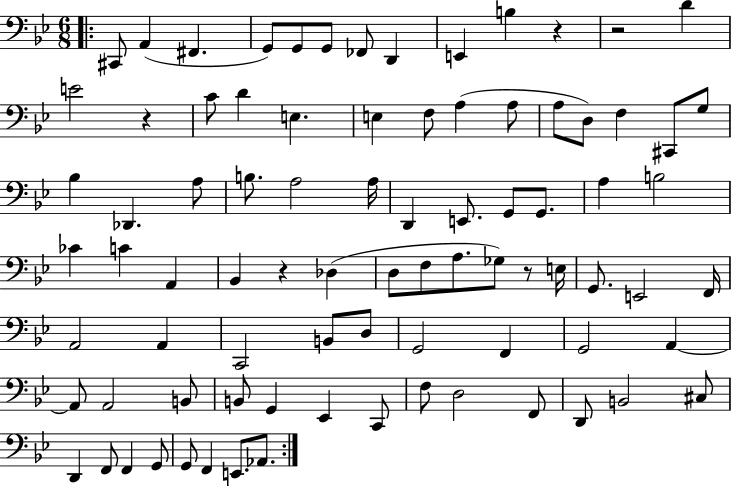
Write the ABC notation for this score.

X:1
T:
M:6/8
L:1/8
K:Bb clef=bass
|: ^C,, (A,,2 ^F,,3 | G,,) G,, G,, _F,, D,,2 | =E,,2 =B,2 z2 | z4 D2 |
=E4 z2 | C D2 =E,3 | =E,2 F, (A,2 A, | A, D,) F,2 ^C,, G, |
B,2 _D,,3 A, | =B,3/2 A,4 A,/2 | D,,2 =E,,3/2 G,, G,,3/2 | A,2 =B,4 |
_C2 =C2 A,,2 | B,,2 z2 (_D,2 | D, F, A,3/2 _G,) z =E,/2 | G,,3/2 =E,,4 F,,/2 |
A,,4 A,,2 | C,,4 =B,, D, | G,,4 F,,2 | G,,4 A,,2- |
A,, A,,4 =B,, | =B,, G,,2 E,,2 C,, | F, D,4 F,, | D,, =B,,4 ^C, |
D,,2 F,, F,,2 G,, | G,, F,,2 =E,,3/2 _A,,3/2 :|